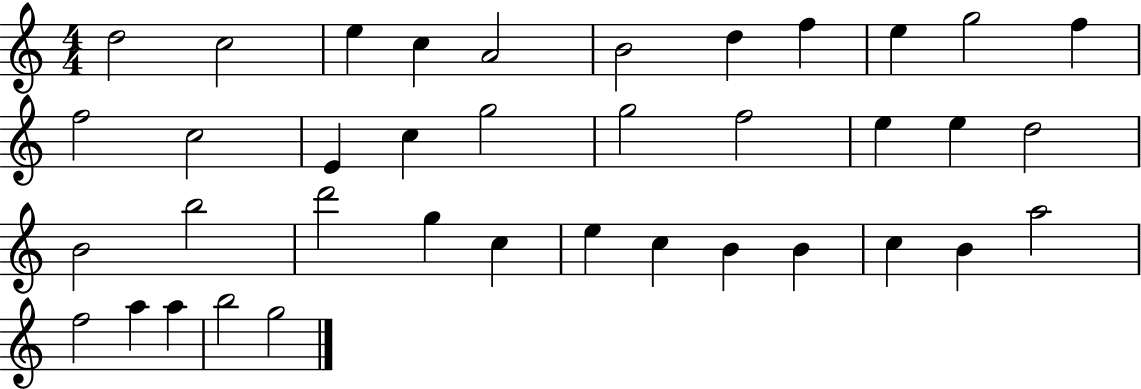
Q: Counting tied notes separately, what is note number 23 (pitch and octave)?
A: B5